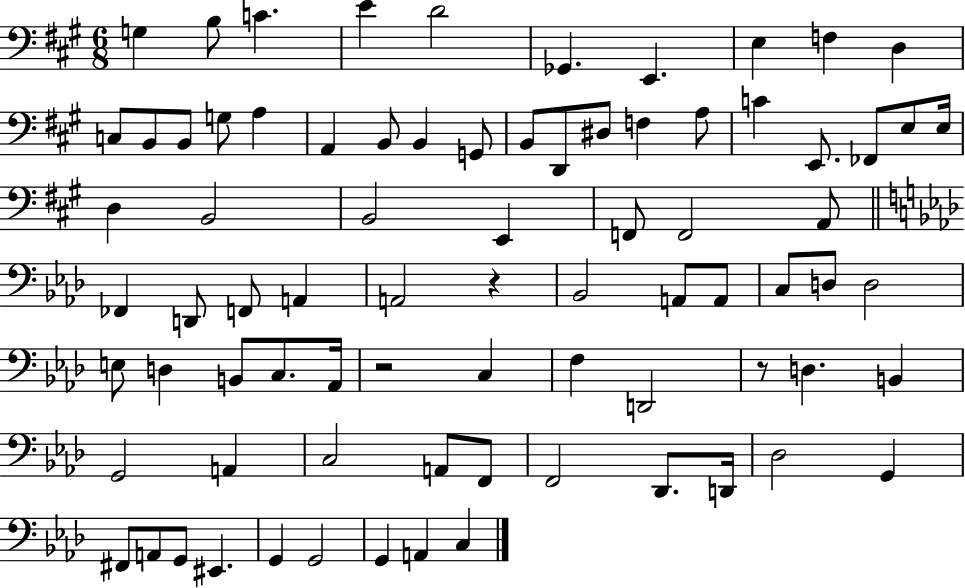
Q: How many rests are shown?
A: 3